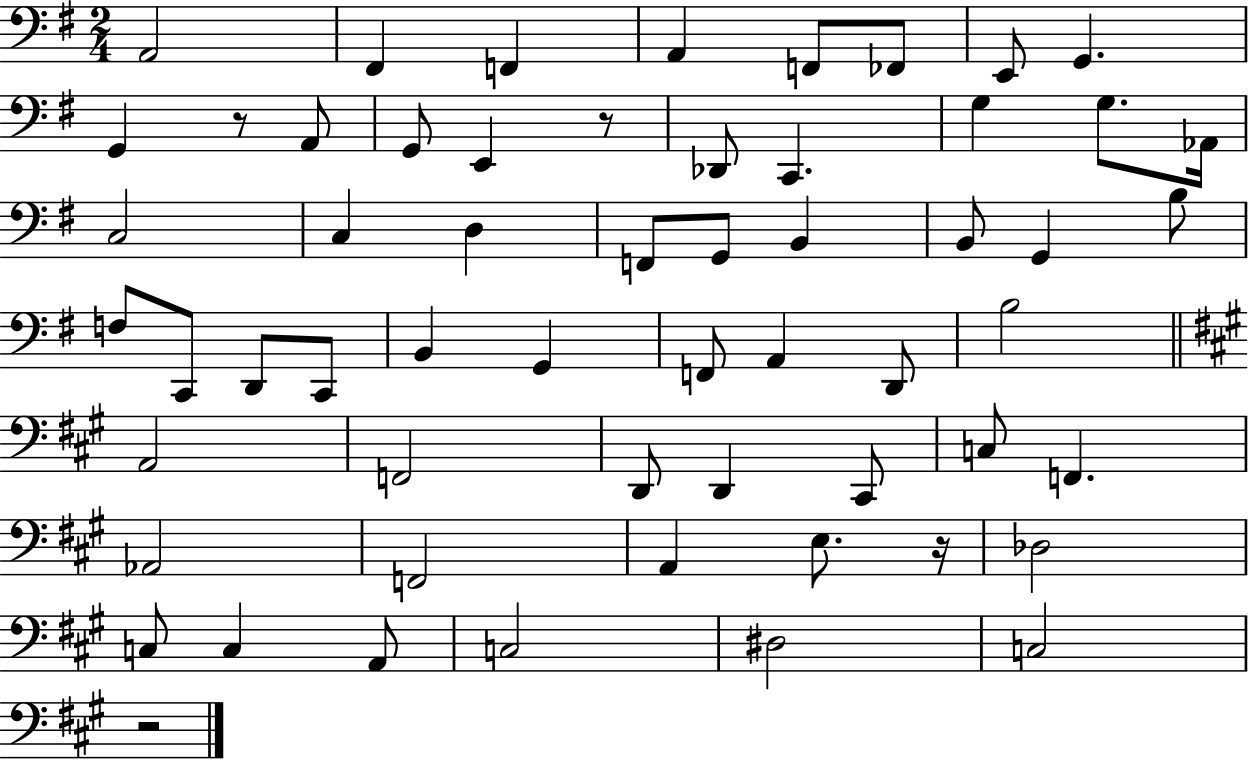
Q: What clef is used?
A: bass